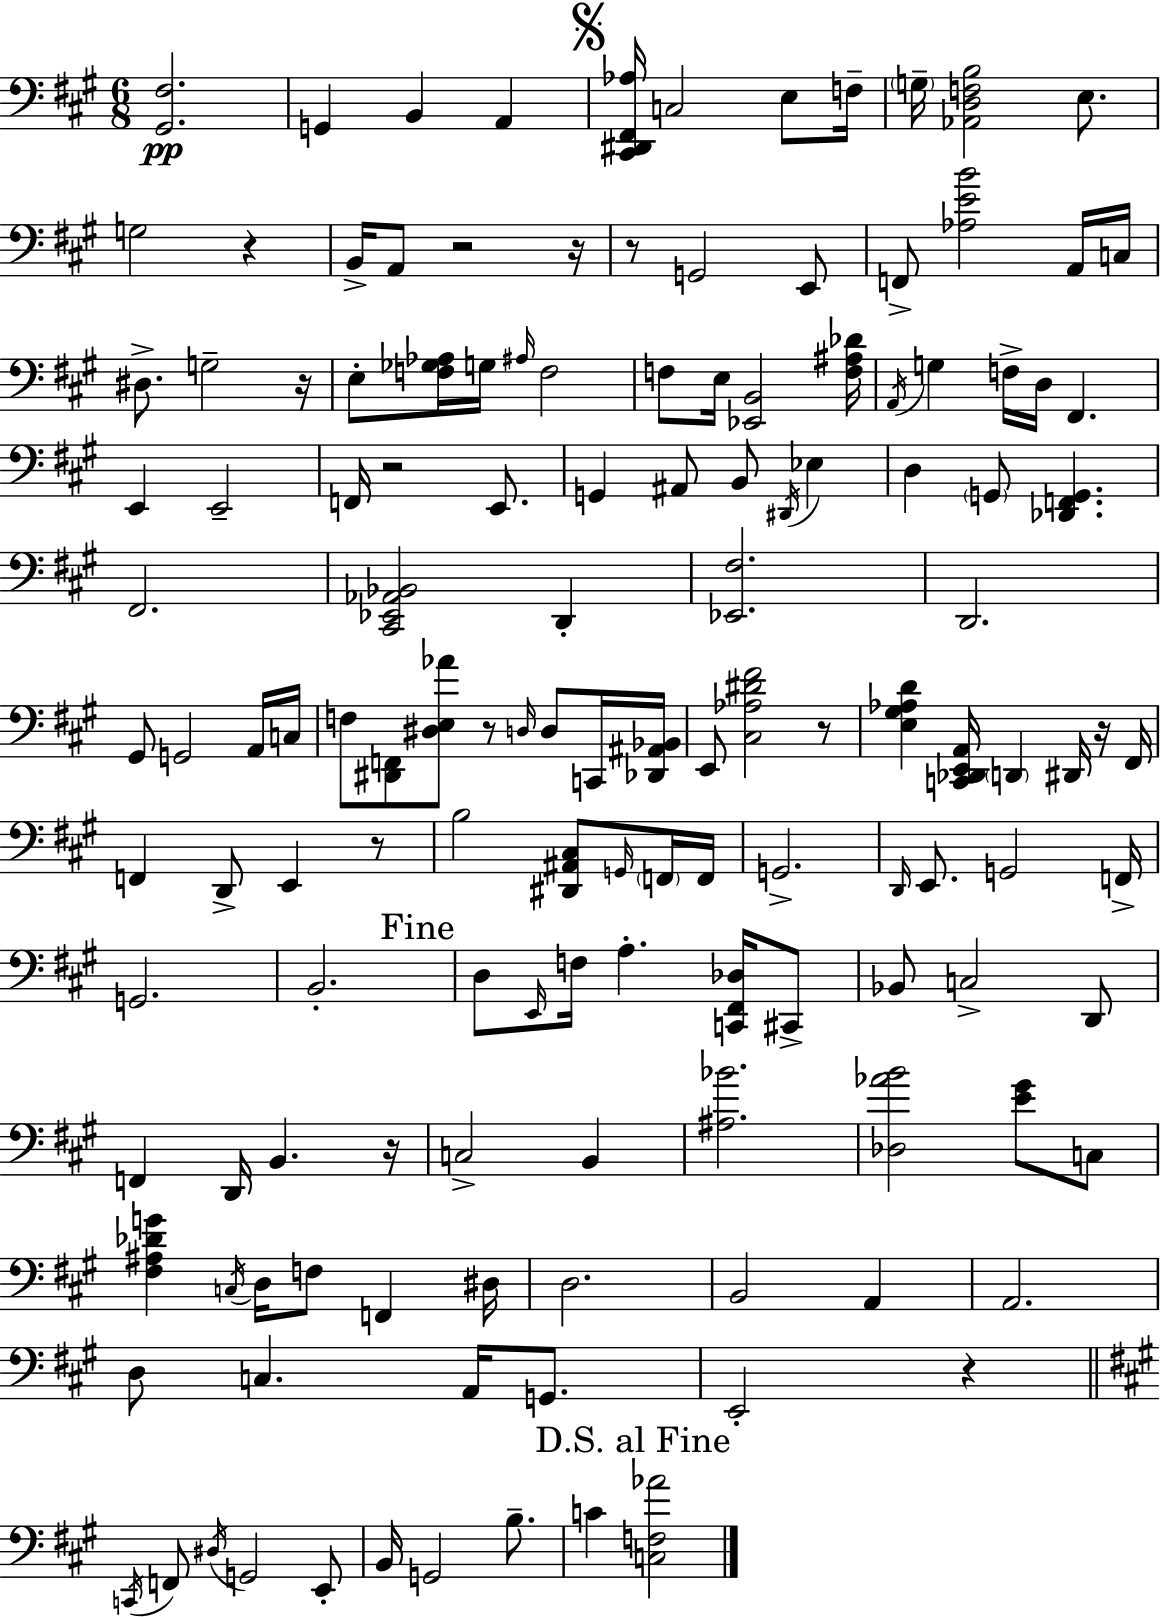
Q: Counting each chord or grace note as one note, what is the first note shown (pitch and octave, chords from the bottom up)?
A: [G#2,F#3]